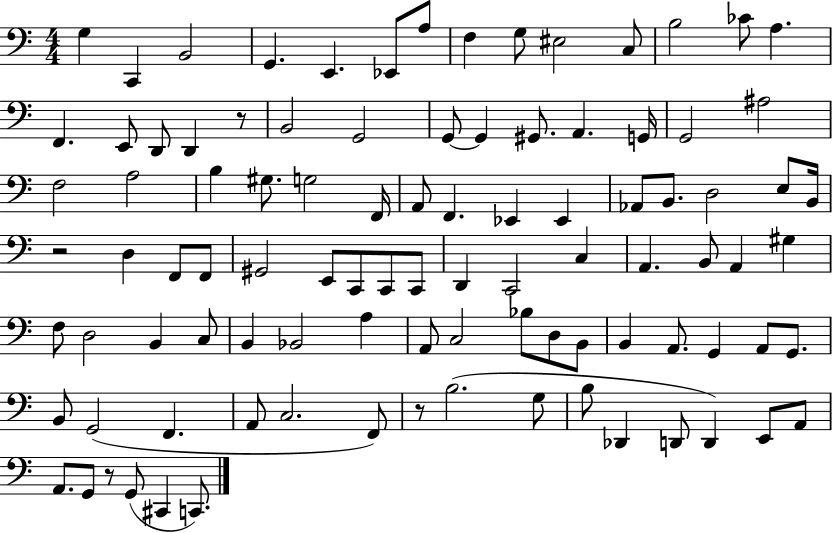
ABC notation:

X:1
T:
M:4/4
L:1/8
K:C clef=bass
G,2 C,,2 B,,4 | G,,3 E,,3 _E,, A, | F,2 G, ^E,4 C, | B,4 _C A,3 |
F,,3 E,, D,, D,,2 z | B,,4 G,,4 | G,,- G,,2 ^G,,3/2 A,,3 =G,,/2 | G,,4 ^A,4 |
F,4 A,4 | B,2 ^G,3/2 =G,4 F,,/2 | A,, F,,3 _E,,2 _E,,2 | _A,, B,,3/2 D,4 E, B,,/2 |
z4 D,2 F,, F,, | ^G,,4 E,, C,, C,, C,, | D,,2 C,,4 C,2 | A,,3 B,, A,,2 ^G,2 |
F, D,4 B,,2 C, | B,,2 _B,,4 A,2 | A,, C,4 _B, D, =B,, | B,,2 A,,3/2 G,,2 A,, G,,3/2 |
B,, (G,,4 F,,3 | A,, C,6 F,,) | z (B,6 G, | B, _D,,2 =D,, =D,,2) E,, A,, |
A,,3/2 G,, z (G,, ^C,,2 =C,,3/2) |]